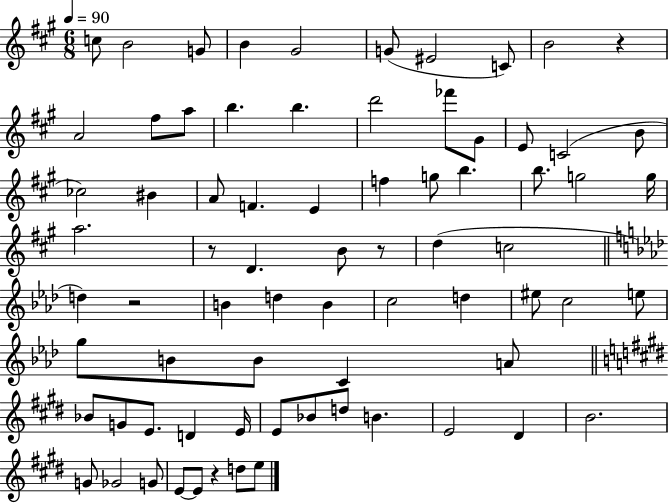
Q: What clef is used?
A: treble